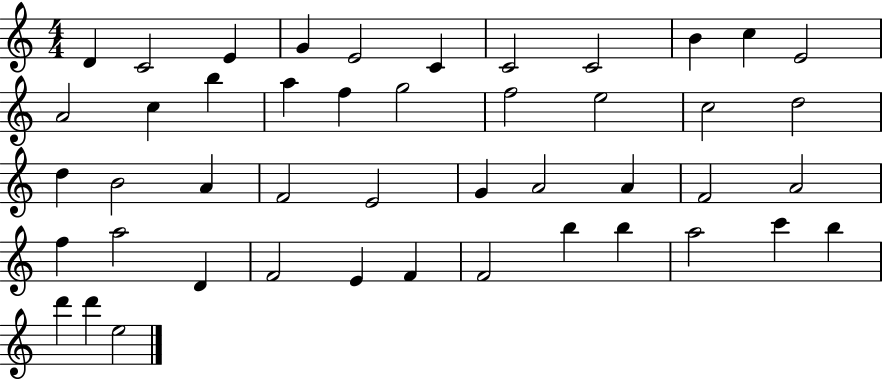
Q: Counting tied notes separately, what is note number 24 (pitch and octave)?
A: A4